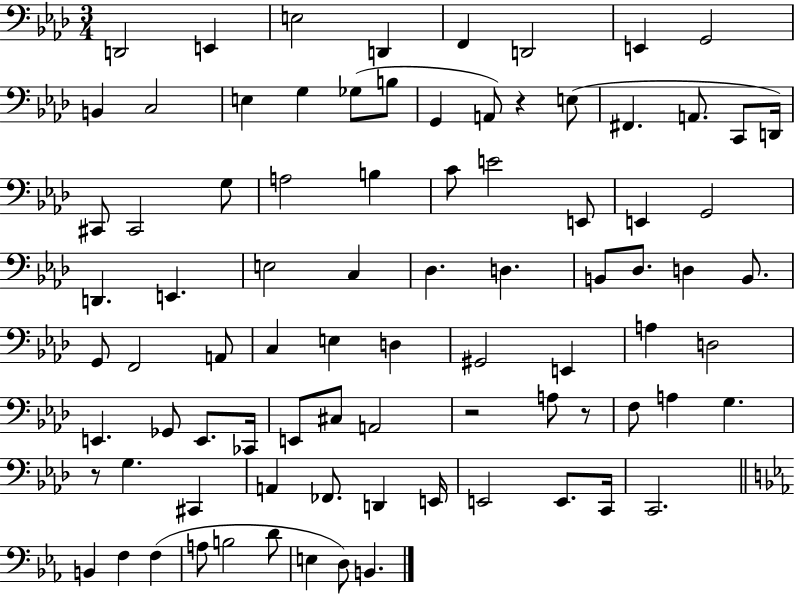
D2/h E2/q E3/h D2/q F2/q D2/h E2/q G2/h B2/q C3/h E3/q G3/q Gb3/e B3/e G2/q A2/e R/q E3/e F#2/q. A2/e. C2/e D2/s C#2/e C#2/h G3/e A3/h B3/q C4/e E4/h E2/e E2/q G2/h D2/q. E2/q. E3/h C3/q Db3/q. D3/q. B2/e Db3/e. D3/q B2/e. G2/e F2/h A2/e C3/q E3/q D3/q G#2/h E2/q A3/q D3/h E2/q. Gb2/e E2/e. Cb2/s E2/e C#3/e A2/h R/h A3/e R/e F3/e A3/q G3/q. R/e G3/q. C#2/q A2/q Fb2/e. D2/q E2/s E2/h E2/e. C2/s C2/h. B2/q F3/q F3/q A3/e B3/h D4/e E3/q D3/e B2/q.